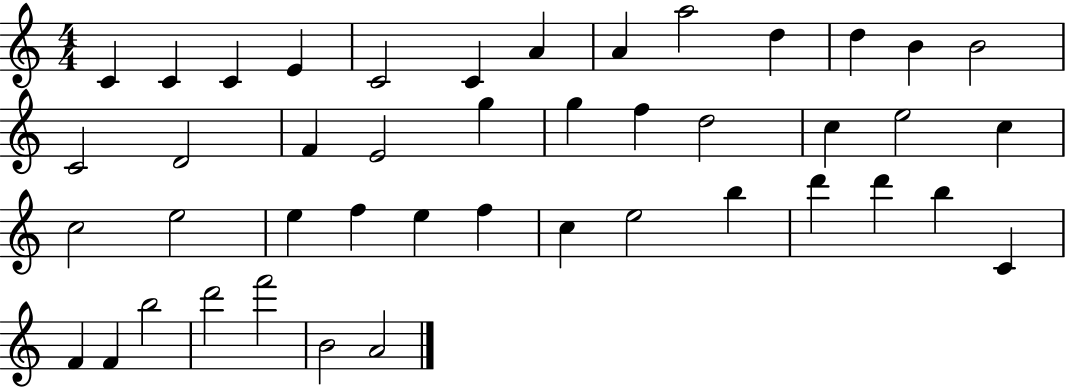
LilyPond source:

{
  \clef treble
  \numericTimeSignature
  \time 4/4
  \key c \major
  c'4 c'4 c'4 e'4 | c'2 c'4 a'4 | a'4 a''2 d''4 | d''4 b'4 b'2 | \break c'2 d'2 | f'4 e'2 g''4 | g''4 f''4 d''2 | c''4 e''2 c''4 | \break c''2 e''2 | e''4 f''4 e''4 f''4 | c''4 e''2 b''4 | d'''4 d'''4 b''4 c'4 | \break f'4 f'4 b''2 | d'''2 f'''2 | b'2 a'2 | \bar "|."
}